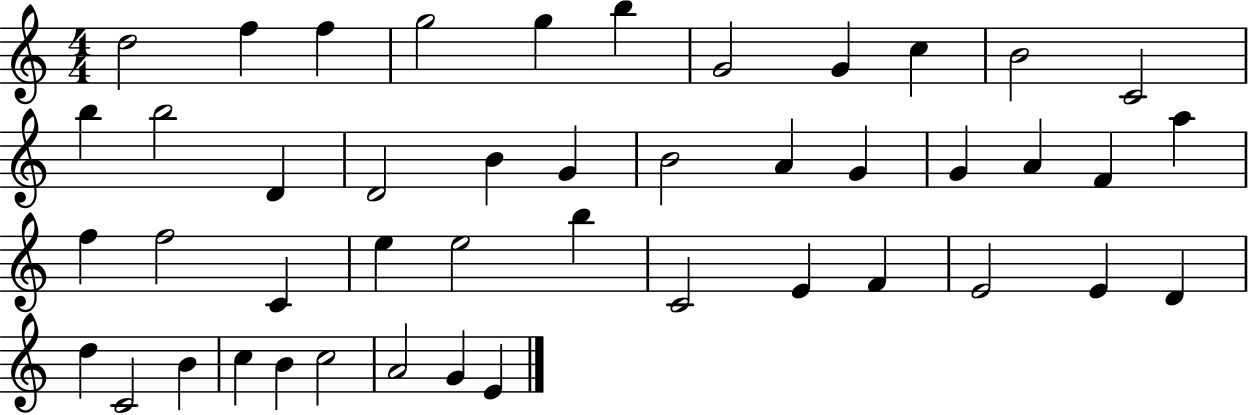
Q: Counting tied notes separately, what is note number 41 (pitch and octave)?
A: B4